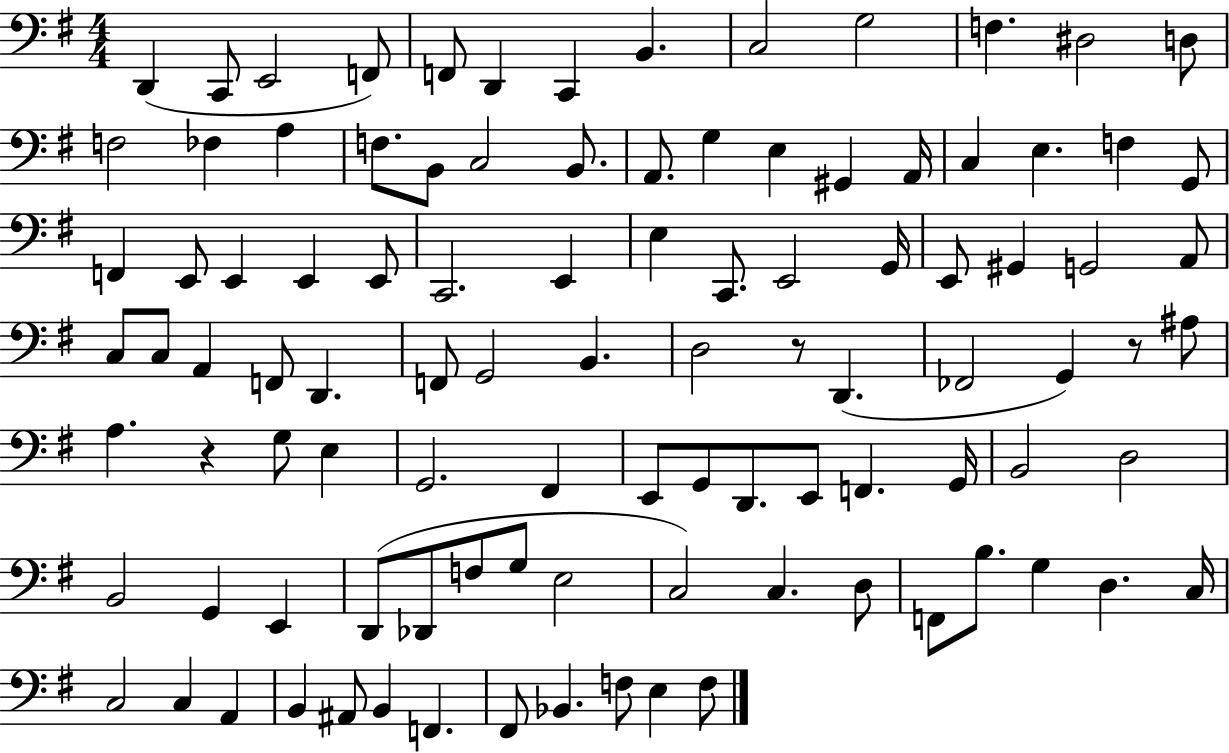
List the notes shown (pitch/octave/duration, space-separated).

D2/q C2/e E2/h F2/e F2/e D2/q C2/q B2/q. C3/h G3/h F3/q. D#3/h D3/e F3/h Fb3/q A3/q F3/e. B2/e C3/h B2/e. A2/e. G3/q E3/q G#2/q A2/s C3/q E3/q. F3/q G2/e F2/q E2/e E2/q E2/q E2/e C2/h. E2/q E3/q C2/e. E2/h G2/s E2/e G#2/q G2/h A2/e C3/e C3/e A2/q F2/e D2/q. F2/e G2/h B2/q. D3/h R/e D2/q. Fb2/h G2/q R/e A#3/e A3/q. R/q G3/e E3/q G2/h. F#2/q E2/e G2/e D2/e. E2/e F2/q. G2/s B2/h D3/h B2/h G2/q E2/q D2/e Db2/e F3/e G3/e E3/h C3/h C3/q. D3/e F2/e B3/e. G3/q D3/q. C3/s C3/h C3/q A2/q B2/q A#2/e B2/q F2/q. F#2/e Bb2/q. F3/e E3/q F3/e